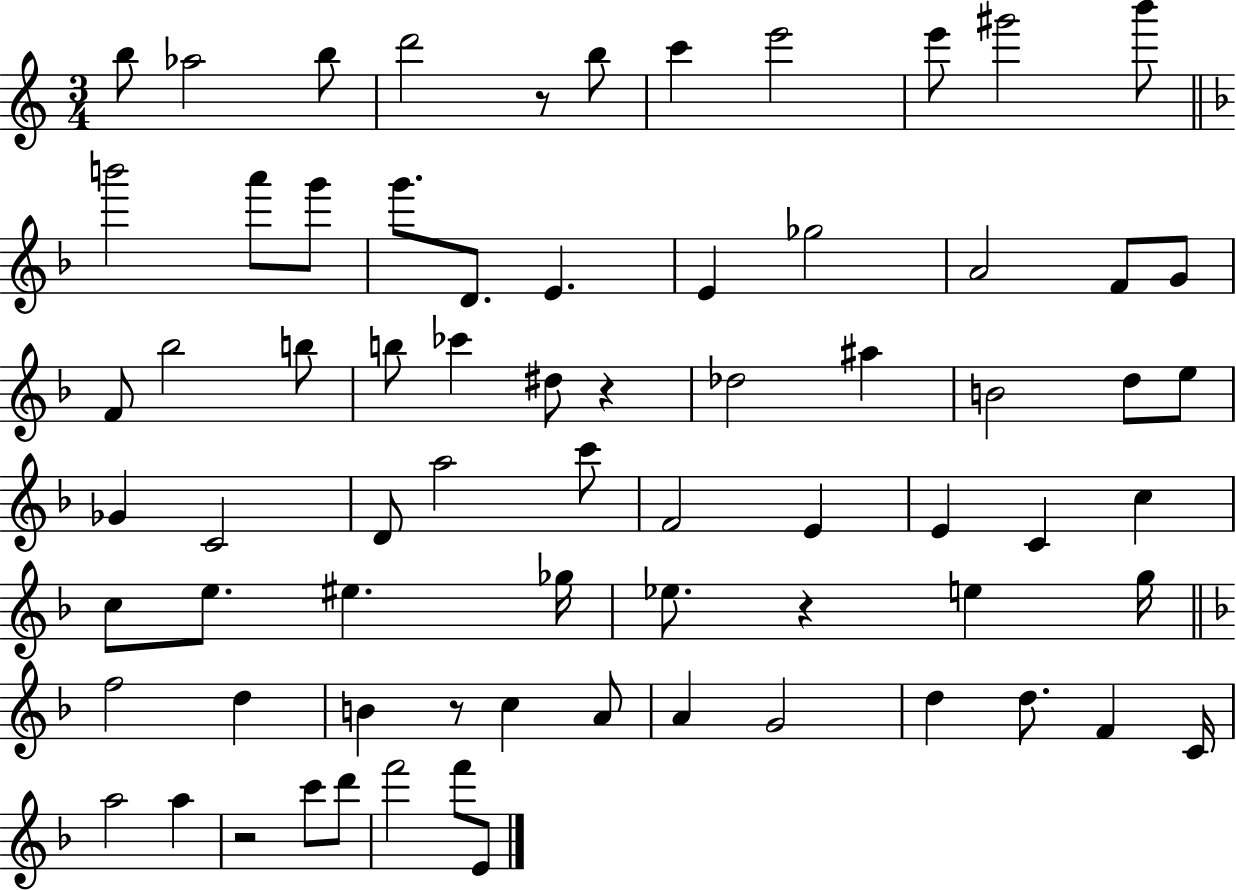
{
  \clef treble
  \numericTimeSignature
  \time 3/4
  \key c \major
  b''8 aes''2 b''8 | d'''2 r8 b''8 | c'''4 e'''2 | e'''8 gis'''2 b'''8 | \break \bar "||" \break \key f \major b'''2 a'''8 g'''8 | g'''8. d'8. e'4. | e'4 ges''2 | a'2 f'8 g'8 | \break f'8 bes''2 b''8 | b''8 ces'''4 dis''8 r4 | des''2 ais''4 | b'2 d''8 e''8 | \break ges'4 c'2 | d'8 a''2 c'''8 | f'2 e'4 | e'4 c'4 c''4 | \break c''8 e''8. eis''4. ges''16 | ees''8. r4 e''4 g''16 | \bar "||" \break \key f \major f''2 d''4 | b'4 r8 c''4 a'8 | a'4 g'2 | d''4 d''8. f'4 c'16 | \break a''2 a''4 | r2 c'''8 d'''8 | f'''2 f'''8 e'8 | \bar "|."
}